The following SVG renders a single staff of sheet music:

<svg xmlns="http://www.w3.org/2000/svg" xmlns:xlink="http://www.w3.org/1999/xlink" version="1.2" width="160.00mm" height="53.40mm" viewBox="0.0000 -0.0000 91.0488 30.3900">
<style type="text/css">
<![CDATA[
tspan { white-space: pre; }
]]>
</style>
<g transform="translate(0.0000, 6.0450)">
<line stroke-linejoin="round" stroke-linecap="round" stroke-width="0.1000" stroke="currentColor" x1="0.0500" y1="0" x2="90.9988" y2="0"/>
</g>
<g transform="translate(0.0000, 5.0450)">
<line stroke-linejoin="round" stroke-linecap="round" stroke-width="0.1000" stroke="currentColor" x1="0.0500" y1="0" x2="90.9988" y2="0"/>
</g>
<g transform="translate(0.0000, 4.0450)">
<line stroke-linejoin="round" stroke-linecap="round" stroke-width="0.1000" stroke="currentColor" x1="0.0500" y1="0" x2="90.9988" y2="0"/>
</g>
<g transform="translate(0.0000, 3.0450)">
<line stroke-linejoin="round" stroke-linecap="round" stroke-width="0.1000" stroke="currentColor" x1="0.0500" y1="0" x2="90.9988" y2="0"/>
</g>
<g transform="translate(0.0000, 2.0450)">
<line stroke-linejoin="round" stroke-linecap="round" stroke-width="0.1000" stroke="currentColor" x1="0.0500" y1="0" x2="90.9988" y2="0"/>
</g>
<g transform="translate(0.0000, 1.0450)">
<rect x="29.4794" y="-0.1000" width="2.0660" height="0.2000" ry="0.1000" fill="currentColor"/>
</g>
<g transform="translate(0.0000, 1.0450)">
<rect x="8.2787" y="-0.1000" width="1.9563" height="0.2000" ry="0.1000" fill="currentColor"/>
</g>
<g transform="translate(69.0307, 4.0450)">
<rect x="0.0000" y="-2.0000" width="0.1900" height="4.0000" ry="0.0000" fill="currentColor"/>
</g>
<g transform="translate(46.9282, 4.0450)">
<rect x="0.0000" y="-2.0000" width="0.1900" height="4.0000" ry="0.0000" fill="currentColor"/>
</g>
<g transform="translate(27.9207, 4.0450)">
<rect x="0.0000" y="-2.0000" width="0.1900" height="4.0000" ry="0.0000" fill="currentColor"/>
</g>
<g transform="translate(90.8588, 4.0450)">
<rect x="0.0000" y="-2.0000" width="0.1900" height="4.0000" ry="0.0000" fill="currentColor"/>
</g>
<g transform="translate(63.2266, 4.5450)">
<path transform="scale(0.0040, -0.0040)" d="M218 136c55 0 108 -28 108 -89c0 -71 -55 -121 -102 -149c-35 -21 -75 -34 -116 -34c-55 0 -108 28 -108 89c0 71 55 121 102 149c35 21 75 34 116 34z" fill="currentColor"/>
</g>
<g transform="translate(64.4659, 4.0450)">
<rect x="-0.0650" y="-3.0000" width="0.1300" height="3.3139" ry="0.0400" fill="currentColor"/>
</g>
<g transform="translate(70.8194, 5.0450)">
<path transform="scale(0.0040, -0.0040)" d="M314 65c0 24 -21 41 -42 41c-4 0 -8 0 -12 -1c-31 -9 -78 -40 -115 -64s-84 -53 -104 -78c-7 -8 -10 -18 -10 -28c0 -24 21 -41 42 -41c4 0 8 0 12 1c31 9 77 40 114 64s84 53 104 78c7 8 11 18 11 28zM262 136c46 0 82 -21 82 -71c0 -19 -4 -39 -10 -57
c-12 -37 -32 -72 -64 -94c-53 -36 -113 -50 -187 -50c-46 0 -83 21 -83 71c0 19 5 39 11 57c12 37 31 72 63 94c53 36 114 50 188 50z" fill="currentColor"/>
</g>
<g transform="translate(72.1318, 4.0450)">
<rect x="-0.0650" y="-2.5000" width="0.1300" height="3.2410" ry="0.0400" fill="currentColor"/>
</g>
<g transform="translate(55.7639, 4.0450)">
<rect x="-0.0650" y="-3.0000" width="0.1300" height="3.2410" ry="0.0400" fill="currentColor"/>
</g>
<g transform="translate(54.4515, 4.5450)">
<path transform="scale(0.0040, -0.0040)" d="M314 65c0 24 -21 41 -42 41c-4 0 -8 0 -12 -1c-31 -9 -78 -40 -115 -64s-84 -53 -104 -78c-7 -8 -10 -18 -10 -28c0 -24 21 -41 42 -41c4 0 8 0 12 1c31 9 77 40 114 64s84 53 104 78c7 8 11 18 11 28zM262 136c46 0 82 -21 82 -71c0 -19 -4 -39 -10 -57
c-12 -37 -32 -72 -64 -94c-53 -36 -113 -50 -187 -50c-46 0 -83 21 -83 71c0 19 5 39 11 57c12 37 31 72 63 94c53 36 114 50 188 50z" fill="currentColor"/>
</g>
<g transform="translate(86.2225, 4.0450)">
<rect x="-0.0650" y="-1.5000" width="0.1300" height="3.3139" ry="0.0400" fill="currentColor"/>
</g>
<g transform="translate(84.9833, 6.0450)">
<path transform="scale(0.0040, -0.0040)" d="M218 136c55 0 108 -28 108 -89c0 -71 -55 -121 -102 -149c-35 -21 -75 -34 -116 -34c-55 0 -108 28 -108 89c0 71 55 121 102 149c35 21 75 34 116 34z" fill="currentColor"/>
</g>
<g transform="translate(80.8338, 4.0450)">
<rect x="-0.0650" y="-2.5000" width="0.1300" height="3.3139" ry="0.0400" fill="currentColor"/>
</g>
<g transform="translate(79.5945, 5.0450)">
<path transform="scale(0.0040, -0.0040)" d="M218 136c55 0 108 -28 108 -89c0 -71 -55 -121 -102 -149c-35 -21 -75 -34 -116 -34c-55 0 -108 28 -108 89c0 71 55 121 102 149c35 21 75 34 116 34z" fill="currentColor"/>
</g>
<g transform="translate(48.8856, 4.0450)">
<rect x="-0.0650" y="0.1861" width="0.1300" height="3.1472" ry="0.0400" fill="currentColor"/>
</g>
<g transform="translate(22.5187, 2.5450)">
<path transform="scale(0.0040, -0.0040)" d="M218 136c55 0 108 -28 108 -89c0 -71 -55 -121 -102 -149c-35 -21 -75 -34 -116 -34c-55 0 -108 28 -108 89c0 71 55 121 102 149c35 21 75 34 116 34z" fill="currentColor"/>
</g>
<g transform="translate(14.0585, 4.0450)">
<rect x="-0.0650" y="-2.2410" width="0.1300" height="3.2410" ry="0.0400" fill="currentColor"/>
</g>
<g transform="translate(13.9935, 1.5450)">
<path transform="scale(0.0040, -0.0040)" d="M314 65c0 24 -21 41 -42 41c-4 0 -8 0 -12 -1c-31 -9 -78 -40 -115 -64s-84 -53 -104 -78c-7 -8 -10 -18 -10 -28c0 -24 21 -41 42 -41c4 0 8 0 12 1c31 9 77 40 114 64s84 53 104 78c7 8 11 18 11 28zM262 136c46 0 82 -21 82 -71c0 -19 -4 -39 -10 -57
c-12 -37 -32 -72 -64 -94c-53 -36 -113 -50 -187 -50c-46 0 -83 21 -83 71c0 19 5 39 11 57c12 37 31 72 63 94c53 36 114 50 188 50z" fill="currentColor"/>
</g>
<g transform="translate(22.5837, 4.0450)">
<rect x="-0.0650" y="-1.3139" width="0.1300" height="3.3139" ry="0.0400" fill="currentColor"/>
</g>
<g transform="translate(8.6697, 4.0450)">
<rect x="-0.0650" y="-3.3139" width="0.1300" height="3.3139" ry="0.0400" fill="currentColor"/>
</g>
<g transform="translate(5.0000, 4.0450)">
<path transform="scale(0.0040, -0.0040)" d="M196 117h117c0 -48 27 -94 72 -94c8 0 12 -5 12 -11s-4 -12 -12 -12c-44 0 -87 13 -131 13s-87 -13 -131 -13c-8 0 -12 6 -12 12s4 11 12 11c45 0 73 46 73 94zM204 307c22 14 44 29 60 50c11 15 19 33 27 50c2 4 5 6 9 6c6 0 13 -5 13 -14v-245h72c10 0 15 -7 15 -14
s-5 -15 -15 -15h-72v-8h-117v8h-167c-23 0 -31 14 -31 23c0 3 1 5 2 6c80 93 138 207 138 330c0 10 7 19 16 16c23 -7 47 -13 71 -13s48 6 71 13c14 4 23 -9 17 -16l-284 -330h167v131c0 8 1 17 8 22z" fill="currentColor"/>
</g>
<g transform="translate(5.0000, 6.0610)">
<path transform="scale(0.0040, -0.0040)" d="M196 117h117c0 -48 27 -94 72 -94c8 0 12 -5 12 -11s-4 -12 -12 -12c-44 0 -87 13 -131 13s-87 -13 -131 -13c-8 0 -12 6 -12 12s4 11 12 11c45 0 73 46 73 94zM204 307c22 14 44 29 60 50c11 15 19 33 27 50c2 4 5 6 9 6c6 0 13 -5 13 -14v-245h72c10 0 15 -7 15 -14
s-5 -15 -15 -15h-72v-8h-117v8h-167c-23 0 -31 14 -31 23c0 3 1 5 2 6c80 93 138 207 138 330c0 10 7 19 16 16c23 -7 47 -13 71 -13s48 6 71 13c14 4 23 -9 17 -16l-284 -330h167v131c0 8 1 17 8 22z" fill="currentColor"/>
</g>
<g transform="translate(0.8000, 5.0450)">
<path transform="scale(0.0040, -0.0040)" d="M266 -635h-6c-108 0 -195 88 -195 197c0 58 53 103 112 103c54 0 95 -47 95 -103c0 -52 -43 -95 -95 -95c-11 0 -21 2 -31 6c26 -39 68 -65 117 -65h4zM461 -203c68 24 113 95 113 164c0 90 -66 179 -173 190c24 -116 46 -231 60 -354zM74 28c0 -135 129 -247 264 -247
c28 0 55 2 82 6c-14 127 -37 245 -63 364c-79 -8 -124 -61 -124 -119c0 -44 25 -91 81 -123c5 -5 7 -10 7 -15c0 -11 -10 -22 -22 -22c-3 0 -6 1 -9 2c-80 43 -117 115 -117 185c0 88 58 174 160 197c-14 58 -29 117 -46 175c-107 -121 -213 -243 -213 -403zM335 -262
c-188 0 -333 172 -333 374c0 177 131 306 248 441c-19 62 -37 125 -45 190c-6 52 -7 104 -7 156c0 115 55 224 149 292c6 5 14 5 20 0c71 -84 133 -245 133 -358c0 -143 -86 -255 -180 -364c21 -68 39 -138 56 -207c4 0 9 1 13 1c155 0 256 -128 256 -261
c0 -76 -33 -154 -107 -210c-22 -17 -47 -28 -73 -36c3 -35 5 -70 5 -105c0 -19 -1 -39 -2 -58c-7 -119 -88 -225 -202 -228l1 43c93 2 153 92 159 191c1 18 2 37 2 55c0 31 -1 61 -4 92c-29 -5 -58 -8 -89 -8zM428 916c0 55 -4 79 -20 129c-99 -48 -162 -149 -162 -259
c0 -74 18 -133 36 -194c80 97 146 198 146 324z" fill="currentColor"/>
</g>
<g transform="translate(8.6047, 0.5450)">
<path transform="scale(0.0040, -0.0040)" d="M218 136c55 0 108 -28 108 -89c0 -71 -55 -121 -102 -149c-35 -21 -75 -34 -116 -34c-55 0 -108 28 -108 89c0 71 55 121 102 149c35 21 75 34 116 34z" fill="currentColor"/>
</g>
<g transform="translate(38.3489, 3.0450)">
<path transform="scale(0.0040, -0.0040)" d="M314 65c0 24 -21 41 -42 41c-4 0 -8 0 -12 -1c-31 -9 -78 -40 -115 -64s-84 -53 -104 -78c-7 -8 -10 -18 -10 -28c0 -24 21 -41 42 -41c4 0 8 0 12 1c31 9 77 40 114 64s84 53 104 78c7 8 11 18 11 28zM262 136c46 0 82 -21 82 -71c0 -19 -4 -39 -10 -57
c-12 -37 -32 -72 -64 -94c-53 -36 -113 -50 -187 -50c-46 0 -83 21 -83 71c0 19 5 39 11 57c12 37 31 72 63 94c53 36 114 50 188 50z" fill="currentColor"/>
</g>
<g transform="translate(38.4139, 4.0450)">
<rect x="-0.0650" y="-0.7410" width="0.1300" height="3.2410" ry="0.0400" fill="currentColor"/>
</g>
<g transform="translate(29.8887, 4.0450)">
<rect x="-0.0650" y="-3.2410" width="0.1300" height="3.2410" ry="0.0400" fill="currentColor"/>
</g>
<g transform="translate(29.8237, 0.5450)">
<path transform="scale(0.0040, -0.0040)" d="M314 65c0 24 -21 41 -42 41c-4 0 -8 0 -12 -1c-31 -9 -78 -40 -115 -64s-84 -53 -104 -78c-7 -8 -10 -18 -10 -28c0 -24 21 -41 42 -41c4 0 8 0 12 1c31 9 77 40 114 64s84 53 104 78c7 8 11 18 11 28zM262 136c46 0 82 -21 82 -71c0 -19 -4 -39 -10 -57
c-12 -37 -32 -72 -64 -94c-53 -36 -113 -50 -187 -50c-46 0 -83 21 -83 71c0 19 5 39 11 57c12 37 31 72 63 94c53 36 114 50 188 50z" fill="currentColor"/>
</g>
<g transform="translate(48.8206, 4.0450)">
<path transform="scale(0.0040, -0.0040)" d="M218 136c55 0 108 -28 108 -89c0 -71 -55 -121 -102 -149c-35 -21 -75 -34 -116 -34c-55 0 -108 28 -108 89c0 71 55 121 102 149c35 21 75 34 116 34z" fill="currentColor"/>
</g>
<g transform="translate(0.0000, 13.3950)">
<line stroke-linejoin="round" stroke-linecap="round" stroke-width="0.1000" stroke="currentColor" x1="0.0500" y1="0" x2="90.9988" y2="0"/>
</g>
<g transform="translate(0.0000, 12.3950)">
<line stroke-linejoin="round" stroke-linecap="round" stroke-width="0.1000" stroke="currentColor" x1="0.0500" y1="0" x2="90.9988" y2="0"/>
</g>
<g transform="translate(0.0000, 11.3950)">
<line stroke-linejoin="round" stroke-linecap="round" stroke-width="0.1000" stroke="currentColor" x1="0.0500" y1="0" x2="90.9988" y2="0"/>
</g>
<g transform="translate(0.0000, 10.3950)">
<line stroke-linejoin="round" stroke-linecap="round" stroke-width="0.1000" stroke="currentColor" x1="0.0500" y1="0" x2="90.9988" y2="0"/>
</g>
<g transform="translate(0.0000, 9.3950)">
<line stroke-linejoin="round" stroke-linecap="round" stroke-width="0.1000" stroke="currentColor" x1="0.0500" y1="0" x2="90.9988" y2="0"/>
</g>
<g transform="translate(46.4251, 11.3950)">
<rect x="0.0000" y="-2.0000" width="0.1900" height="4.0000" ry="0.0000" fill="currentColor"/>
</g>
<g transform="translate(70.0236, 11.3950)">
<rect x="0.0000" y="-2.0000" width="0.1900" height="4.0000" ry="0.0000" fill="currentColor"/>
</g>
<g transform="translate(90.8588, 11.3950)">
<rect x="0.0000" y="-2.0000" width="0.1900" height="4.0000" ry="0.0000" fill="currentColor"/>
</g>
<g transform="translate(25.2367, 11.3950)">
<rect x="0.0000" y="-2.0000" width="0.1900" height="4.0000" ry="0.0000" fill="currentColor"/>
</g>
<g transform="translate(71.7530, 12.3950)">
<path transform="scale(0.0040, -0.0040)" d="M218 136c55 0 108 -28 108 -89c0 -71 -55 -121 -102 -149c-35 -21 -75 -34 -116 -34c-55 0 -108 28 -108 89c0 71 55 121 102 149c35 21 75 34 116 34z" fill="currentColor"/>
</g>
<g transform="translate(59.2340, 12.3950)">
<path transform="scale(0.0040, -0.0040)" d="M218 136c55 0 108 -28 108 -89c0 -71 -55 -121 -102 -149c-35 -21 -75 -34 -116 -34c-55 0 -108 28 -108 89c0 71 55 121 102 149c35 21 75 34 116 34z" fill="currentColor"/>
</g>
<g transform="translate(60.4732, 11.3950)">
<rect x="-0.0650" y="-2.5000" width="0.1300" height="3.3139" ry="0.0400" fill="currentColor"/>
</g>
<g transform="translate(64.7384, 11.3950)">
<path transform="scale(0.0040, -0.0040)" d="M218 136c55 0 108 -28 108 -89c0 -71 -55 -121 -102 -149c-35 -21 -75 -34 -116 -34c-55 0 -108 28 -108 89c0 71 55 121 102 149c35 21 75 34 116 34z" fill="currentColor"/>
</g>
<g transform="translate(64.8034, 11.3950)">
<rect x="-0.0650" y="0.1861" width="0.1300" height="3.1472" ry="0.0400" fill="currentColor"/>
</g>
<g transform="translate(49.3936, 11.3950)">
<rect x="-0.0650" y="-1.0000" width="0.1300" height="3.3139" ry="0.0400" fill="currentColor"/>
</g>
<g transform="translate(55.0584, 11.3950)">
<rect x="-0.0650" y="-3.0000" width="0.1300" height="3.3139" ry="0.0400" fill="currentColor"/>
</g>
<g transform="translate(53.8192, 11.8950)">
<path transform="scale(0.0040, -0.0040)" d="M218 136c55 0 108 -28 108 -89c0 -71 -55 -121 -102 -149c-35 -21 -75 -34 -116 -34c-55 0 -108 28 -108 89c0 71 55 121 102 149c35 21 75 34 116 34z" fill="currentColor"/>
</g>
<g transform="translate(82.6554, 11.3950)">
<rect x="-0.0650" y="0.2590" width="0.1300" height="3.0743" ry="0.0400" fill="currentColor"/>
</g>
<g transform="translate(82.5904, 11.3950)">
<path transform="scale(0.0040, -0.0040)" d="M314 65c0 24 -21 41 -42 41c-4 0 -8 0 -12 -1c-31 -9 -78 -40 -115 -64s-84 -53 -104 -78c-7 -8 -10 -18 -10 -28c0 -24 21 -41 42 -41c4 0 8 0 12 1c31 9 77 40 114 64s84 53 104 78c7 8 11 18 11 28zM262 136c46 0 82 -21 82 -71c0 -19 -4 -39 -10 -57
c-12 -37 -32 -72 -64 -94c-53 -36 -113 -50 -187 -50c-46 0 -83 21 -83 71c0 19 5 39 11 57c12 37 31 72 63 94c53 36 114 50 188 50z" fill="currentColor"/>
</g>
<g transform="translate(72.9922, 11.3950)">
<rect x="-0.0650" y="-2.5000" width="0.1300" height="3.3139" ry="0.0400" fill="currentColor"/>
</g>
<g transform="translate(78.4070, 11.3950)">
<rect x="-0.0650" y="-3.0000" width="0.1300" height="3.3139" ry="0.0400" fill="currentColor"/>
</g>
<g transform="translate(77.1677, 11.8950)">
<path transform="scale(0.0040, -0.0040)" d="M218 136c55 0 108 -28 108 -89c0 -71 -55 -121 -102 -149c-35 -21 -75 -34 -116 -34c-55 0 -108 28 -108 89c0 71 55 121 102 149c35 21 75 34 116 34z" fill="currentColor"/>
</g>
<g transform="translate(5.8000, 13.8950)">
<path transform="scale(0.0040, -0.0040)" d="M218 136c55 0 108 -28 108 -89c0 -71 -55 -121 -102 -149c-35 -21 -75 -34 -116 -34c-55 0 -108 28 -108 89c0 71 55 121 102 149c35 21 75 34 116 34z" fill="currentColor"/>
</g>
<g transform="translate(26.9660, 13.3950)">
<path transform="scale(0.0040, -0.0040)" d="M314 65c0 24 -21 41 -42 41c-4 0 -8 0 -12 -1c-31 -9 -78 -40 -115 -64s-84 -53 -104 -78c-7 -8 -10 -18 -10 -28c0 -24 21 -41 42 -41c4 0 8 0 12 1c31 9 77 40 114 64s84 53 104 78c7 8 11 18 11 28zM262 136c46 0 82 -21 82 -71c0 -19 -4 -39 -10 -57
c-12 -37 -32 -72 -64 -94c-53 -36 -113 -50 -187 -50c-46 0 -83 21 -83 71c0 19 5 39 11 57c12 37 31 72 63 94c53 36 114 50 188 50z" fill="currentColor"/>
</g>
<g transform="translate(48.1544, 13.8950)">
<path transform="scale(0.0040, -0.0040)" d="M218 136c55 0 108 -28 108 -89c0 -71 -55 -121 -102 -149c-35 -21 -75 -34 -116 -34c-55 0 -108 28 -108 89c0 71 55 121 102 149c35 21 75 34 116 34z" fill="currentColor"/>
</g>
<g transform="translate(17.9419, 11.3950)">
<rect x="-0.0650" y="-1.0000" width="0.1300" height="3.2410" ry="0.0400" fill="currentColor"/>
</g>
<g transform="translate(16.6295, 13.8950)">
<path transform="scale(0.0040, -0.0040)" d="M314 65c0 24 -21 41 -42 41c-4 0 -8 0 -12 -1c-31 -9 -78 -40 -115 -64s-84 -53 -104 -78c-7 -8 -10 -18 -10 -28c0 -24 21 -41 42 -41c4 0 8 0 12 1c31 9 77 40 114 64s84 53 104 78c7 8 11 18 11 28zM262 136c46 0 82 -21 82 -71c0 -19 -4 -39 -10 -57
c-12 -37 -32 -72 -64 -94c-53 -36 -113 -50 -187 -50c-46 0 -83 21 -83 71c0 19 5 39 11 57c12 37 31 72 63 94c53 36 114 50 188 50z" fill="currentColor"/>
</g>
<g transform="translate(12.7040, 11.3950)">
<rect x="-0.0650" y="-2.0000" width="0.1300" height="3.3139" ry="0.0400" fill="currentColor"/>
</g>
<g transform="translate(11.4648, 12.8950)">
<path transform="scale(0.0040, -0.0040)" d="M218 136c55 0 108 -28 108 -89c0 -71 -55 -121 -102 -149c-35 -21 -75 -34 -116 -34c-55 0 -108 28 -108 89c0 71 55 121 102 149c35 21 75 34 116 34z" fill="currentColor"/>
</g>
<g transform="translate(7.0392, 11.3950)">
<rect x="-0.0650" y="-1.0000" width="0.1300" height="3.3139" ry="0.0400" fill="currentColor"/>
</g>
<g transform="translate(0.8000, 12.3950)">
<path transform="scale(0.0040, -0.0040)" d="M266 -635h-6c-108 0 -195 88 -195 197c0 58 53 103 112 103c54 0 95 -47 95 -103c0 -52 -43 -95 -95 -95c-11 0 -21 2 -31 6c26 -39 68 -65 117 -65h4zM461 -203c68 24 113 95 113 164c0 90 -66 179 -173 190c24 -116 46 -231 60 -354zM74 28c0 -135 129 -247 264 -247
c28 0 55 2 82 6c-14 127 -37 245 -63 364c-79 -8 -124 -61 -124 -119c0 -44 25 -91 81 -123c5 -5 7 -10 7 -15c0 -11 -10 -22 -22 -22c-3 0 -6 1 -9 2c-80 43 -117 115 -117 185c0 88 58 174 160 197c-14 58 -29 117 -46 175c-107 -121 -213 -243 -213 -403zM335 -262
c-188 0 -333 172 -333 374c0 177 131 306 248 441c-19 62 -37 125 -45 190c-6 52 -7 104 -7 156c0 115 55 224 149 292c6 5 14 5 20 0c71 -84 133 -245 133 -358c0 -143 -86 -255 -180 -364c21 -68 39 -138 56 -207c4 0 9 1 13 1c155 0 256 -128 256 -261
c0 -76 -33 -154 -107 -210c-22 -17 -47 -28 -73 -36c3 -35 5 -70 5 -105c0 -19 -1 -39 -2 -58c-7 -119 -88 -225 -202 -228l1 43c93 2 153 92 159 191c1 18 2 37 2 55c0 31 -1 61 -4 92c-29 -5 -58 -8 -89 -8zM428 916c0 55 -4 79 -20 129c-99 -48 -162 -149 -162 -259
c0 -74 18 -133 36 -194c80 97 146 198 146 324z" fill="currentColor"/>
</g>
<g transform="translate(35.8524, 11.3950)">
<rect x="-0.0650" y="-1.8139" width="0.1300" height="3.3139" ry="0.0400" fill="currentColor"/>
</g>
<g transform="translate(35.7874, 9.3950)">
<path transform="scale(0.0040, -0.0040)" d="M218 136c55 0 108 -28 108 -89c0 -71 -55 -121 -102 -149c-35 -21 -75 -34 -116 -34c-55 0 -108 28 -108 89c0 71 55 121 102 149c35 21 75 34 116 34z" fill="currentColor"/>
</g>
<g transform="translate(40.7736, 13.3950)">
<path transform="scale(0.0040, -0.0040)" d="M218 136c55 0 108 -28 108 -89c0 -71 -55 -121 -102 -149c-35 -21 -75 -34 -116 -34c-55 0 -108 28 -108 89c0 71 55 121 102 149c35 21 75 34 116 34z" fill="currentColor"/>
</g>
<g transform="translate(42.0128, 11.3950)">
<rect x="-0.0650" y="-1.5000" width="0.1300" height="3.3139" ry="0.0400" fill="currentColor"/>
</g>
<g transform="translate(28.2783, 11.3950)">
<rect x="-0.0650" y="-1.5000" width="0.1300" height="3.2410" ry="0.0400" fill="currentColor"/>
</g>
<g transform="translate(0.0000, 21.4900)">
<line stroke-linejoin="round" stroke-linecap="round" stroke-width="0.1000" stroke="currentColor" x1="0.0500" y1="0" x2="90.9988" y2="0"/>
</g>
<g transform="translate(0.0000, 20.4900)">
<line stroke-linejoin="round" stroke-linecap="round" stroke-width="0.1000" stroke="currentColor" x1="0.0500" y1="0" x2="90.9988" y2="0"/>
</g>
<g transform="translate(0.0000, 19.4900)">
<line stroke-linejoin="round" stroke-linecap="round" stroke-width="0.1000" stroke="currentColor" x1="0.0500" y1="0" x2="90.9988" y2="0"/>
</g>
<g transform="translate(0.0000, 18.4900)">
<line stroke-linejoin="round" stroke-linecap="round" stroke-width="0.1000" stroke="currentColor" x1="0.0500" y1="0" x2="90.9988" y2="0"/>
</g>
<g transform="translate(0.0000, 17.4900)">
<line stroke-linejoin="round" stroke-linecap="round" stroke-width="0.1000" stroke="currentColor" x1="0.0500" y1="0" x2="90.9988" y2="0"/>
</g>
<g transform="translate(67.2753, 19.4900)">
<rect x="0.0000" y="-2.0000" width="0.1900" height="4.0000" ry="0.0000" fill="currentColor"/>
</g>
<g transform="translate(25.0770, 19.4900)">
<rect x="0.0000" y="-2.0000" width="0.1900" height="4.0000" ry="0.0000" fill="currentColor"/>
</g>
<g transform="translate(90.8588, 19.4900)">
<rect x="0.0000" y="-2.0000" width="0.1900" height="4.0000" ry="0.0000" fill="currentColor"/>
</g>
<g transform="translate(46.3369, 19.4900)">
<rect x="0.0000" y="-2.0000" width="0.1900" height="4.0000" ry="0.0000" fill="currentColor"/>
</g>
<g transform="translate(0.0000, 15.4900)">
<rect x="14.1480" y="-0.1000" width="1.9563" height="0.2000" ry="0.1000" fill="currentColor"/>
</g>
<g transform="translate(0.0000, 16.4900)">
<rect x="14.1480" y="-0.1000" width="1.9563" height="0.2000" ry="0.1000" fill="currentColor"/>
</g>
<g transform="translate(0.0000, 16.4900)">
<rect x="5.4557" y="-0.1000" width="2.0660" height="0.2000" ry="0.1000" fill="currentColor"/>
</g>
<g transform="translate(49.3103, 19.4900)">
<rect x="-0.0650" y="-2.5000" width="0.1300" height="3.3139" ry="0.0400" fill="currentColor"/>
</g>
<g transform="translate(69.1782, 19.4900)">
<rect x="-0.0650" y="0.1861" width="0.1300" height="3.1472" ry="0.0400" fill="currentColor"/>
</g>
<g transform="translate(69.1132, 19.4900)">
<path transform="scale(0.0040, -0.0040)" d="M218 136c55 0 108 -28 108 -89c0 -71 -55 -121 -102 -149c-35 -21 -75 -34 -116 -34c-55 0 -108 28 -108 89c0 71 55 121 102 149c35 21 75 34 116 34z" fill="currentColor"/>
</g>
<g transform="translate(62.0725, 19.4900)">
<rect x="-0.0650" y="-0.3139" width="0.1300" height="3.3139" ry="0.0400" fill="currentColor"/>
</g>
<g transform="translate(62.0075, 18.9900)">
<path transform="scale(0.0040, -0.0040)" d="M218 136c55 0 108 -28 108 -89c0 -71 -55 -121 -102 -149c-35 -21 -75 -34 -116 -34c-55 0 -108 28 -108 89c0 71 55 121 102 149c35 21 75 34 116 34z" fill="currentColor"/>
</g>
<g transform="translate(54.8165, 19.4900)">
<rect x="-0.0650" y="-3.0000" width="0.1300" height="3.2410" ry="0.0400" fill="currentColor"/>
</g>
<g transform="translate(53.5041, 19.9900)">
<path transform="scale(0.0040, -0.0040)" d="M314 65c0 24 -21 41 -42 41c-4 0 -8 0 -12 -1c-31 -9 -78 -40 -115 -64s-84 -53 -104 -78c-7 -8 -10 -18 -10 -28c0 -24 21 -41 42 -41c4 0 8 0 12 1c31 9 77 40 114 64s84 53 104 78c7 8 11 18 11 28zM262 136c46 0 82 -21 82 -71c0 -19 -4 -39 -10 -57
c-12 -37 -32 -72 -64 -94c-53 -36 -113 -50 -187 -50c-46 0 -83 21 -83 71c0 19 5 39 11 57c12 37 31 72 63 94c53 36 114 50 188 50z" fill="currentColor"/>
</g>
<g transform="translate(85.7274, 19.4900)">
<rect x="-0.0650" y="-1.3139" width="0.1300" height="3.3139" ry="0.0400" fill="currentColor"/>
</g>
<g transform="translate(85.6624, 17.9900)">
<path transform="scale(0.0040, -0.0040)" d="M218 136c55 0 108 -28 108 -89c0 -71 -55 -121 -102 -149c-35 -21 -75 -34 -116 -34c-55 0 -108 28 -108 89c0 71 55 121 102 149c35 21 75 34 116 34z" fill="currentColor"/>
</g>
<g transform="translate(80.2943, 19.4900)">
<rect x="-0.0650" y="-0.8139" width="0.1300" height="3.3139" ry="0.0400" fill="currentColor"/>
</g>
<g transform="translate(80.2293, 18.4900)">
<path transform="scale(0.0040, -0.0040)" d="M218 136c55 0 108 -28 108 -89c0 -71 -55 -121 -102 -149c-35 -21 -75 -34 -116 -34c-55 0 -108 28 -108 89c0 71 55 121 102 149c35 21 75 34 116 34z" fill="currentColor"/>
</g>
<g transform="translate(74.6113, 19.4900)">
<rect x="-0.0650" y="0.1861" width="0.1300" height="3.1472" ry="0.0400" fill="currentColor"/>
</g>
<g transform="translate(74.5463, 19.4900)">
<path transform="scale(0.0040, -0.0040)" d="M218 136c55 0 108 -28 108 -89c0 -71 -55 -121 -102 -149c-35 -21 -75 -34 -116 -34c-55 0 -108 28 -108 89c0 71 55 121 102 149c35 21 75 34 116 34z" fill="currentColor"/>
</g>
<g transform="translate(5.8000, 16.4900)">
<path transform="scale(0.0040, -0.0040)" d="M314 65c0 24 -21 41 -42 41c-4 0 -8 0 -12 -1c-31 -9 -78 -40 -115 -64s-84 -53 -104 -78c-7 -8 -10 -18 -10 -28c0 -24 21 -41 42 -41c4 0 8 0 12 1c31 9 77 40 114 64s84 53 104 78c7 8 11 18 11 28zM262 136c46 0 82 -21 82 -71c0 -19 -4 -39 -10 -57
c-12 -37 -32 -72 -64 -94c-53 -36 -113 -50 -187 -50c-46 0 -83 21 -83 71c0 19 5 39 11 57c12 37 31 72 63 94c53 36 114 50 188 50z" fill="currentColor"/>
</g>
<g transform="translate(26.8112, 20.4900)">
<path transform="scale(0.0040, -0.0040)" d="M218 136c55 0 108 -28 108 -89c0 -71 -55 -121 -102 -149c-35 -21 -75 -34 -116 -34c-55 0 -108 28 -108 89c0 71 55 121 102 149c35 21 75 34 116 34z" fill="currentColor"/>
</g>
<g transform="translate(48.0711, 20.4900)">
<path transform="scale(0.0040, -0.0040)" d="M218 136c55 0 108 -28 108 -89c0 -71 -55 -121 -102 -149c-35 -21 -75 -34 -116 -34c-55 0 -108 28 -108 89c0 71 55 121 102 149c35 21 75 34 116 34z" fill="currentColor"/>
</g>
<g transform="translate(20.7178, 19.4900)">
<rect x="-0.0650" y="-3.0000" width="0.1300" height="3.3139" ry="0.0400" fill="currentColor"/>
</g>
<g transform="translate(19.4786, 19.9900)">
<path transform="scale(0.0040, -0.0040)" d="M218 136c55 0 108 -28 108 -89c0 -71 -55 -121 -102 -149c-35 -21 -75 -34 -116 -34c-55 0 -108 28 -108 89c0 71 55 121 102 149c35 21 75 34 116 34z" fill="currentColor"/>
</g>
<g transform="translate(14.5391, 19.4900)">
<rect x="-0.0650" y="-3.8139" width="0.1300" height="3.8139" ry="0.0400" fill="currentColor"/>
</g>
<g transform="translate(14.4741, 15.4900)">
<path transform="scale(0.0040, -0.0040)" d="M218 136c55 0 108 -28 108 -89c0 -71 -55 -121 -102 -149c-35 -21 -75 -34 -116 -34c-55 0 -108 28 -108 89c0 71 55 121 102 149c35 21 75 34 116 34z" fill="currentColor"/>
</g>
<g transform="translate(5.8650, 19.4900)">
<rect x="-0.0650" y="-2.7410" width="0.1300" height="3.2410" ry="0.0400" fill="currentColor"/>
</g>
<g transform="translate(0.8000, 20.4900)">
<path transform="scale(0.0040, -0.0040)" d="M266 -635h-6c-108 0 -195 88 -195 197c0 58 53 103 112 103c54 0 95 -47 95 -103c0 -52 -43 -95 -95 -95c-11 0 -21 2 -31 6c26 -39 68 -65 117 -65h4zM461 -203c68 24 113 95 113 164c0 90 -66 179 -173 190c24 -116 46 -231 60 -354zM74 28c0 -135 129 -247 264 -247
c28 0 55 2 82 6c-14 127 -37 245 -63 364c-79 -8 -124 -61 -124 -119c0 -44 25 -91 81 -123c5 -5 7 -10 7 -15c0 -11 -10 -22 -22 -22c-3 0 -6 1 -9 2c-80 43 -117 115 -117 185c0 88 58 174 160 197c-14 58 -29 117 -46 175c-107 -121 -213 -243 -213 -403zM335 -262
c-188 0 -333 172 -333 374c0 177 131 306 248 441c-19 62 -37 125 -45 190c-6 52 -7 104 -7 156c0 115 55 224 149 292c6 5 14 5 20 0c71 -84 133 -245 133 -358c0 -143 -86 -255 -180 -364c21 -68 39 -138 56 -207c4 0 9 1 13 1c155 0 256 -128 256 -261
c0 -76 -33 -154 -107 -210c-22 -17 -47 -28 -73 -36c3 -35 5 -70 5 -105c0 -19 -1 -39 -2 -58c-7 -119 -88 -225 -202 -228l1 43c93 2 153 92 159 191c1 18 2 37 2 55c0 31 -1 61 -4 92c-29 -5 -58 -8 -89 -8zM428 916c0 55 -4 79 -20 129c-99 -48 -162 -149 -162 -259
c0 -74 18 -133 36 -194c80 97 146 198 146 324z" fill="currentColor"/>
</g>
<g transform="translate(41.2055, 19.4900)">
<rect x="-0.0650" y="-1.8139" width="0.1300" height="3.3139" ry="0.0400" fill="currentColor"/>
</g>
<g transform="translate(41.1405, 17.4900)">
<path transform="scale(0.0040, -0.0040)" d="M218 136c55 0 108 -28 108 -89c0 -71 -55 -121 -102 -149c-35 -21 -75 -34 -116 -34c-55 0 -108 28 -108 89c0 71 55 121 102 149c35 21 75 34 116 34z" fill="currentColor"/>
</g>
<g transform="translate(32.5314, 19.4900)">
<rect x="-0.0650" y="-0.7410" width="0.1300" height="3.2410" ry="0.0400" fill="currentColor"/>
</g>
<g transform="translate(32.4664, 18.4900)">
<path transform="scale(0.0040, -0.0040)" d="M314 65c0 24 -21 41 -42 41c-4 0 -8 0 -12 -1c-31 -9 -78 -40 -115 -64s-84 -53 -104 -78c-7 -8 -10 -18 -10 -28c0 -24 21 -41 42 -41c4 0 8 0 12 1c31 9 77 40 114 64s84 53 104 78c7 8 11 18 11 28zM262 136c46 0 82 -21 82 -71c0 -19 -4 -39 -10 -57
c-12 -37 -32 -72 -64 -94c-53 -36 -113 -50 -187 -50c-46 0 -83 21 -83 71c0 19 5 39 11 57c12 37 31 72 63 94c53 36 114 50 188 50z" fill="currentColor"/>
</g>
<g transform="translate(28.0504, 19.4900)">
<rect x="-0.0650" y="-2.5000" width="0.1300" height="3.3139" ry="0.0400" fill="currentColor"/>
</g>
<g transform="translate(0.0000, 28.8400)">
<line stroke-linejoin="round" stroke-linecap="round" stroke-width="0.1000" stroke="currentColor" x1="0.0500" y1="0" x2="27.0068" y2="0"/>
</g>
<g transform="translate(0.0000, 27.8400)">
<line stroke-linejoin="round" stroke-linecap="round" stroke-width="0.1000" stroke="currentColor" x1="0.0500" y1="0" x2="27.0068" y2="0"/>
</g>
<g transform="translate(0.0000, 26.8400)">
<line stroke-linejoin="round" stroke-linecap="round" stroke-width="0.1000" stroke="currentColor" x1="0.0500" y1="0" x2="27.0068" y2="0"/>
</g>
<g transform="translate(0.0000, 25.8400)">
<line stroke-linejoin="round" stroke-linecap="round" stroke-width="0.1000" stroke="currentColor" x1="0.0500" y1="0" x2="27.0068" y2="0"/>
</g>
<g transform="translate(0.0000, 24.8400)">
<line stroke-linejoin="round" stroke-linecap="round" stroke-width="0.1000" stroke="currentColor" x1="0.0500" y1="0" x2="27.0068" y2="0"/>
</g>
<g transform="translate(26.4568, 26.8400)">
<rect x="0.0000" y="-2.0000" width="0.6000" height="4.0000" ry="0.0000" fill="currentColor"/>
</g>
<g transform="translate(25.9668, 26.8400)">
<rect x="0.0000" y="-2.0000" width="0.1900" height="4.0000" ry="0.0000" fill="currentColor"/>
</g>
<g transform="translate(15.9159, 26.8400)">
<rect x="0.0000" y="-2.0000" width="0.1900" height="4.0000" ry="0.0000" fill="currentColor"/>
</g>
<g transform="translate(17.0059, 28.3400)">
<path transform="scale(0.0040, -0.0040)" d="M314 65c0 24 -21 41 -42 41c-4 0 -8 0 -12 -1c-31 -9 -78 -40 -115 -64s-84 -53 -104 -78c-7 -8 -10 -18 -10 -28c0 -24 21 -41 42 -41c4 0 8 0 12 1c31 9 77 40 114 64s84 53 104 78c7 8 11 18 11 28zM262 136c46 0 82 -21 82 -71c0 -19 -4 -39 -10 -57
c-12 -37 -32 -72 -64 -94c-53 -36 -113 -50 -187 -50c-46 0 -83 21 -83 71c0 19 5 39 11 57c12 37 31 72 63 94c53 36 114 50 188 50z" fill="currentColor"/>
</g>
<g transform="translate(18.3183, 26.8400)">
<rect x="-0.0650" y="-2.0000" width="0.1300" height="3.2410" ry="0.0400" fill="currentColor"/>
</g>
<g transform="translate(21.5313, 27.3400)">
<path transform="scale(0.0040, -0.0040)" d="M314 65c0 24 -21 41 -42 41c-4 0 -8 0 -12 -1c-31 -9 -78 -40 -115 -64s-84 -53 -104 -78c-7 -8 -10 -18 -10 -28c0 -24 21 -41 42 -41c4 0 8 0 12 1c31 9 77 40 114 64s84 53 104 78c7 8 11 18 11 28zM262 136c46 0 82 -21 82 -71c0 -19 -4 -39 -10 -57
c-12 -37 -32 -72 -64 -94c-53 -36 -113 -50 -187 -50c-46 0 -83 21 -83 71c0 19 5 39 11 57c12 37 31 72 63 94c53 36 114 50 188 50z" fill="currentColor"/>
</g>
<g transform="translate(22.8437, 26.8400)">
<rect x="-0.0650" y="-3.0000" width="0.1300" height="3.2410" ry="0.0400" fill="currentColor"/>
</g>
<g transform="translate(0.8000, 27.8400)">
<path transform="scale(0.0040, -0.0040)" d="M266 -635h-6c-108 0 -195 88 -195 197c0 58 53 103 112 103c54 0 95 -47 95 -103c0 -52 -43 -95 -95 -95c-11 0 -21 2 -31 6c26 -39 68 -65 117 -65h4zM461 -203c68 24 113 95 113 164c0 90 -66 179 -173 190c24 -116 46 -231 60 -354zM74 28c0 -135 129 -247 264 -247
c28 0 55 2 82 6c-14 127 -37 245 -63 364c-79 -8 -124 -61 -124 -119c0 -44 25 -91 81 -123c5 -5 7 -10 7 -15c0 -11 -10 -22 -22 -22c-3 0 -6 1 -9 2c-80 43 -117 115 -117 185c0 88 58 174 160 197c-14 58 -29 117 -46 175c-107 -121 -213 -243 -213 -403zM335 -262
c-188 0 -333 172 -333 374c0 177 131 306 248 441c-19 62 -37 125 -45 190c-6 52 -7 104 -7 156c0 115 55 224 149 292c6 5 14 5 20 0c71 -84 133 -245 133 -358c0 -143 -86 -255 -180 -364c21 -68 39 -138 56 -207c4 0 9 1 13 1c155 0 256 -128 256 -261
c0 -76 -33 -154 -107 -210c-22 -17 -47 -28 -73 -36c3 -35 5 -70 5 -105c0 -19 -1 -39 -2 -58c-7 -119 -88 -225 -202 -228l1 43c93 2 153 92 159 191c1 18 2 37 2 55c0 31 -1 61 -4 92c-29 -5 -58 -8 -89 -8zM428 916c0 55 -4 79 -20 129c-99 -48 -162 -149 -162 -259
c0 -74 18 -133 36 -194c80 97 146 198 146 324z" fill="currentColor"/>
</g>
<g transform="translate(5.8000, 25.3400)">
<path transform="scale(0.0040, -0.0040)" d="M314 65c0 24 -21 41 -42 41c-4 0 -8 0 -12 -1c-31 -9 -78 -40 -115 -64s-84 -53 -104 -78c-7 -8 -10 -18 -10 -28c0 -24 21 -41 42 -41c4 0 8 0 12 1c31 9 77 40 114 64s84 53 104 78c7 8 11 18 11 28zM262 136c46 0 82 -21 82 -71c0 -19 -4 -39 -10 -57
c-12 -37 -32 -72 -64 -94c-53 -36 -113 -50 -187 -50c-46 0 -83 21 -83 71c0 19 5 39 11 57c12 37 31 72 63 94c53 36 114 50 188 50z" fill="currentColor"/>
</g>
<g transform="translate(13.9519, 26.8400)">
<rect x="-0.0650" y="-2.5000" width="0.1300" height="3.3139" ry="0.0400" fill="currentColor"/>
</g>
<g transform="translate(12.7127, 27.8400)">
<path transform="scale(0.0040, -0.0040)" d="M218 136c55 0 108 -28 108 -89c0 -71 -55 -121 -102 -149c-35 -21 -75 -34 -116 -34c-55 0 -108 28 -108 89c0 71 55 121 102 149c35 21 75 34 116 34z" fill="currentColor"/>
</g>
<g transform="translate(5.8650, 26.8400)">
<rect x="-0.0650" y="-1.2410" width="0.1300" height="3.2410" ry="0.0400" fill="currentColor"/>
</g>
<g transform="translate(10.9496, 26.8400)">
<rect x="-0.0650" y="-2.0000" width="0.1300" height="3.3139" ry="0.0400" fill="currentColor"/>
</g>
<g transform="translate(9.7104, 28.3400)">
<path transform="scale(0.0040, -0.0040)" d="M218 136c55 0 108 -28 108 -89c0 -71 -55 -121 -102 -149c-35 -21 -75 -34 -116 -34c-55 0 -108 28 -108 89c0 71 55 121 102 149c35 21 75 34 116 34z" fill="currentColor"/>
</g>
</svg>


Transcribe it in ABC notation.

X:1
T:
M:4/4
L:1/8
K:C
b2 g4 e2 | b4 d4 | B2 A4 A2 | G4 G2 E2 |
D2 F2 D4 | E4 f2 E2 | D2 A2 G2 B2 | G2 A2 B4 |
a4 c'2 A2 | G2 d4 f2 | G2 A4 c2 | B2 B2 d2 e2 |
e4 F2 G2 | F4 A4 |]